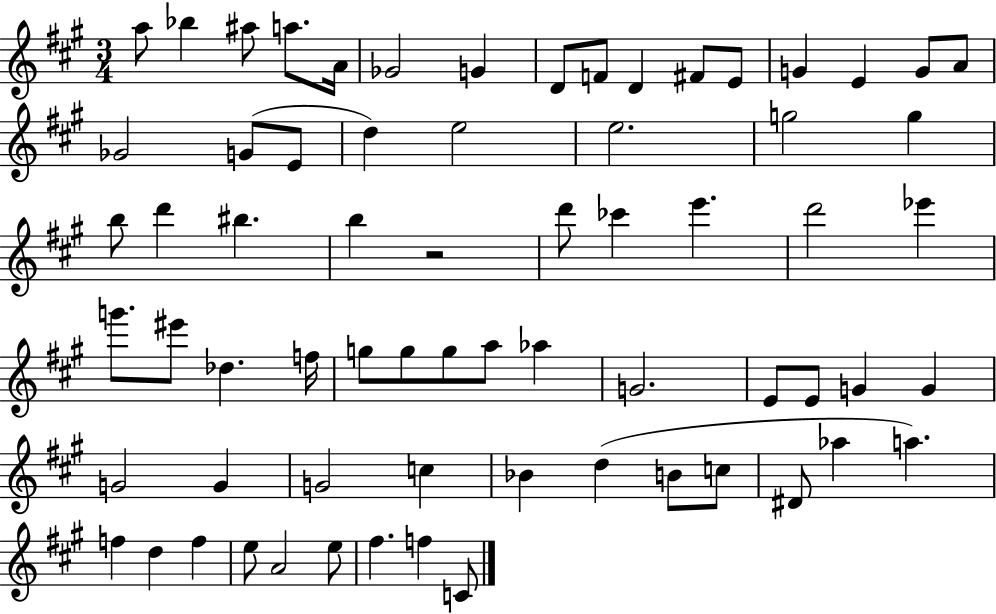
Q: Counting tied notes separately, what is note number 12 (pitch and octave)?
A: E4